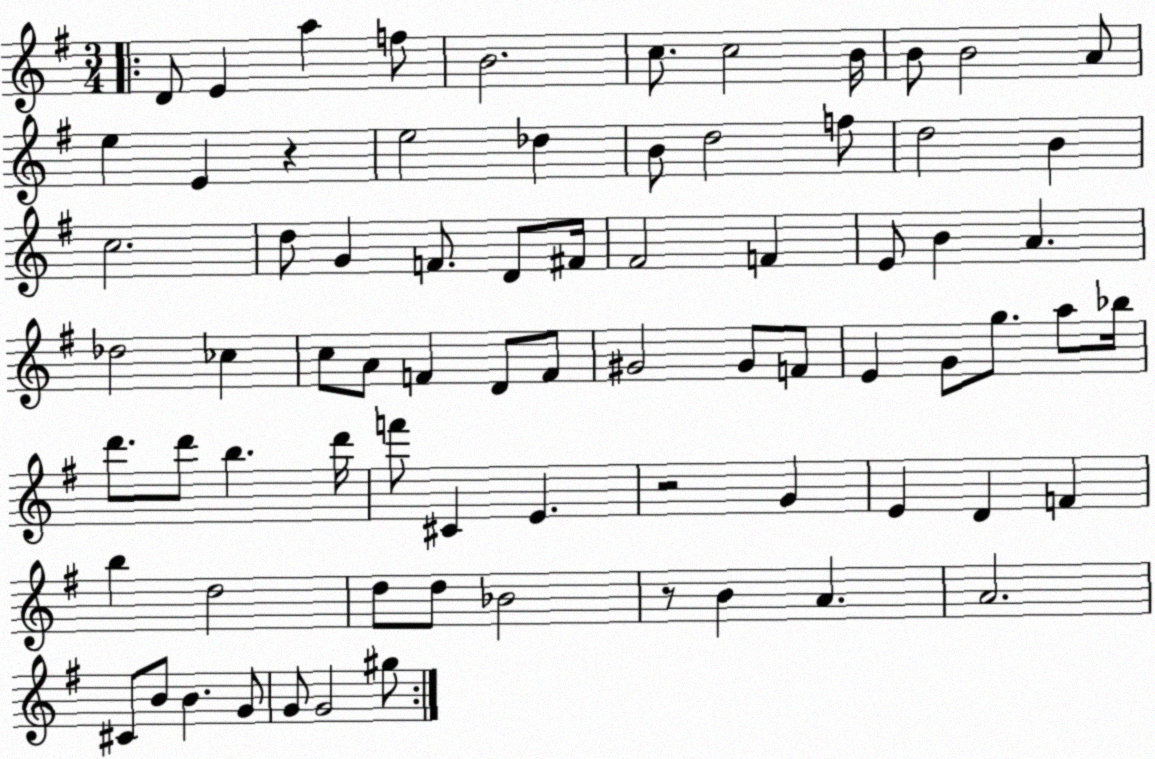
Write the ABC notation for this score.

X:1
T:
M:3/4
L:1/8
K:G
|: D E2 a2 =f | B6 | c3/2 c4 B/2 | B B4 A |
e2 E2 z2 | e4 _d2 | B d4 =f | d4 B2 |
c6 | d G2 =F3/2 D ^F/2 | F4 =F2 | E B2 A3 |
_d4 _c2 | c A =F2 D =F | ^G4 ^G =F | E2 G g3/2 a _b/2 |
d'3/2 d' b3 d'/2 | =f' ^C2 E3 | z4 G2 | E2 D2 =F2 |
b2 d4 | d d _B4 | z B2 A3 | A6 |
^C B B3 G | G G4 ^g :|